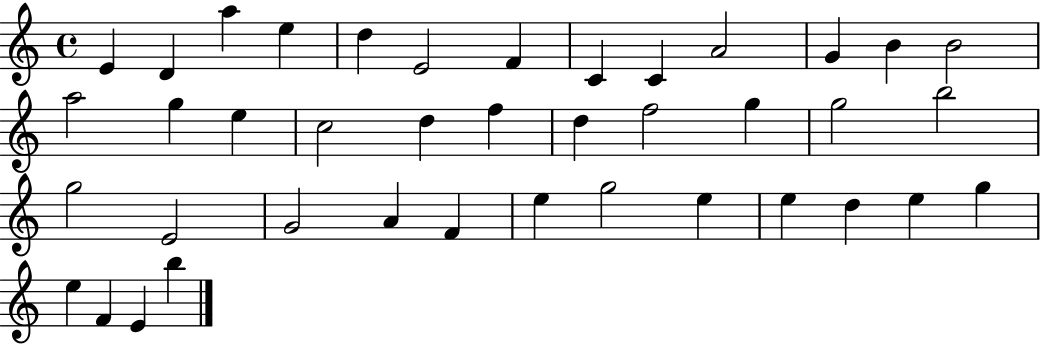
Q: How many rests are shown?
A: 0